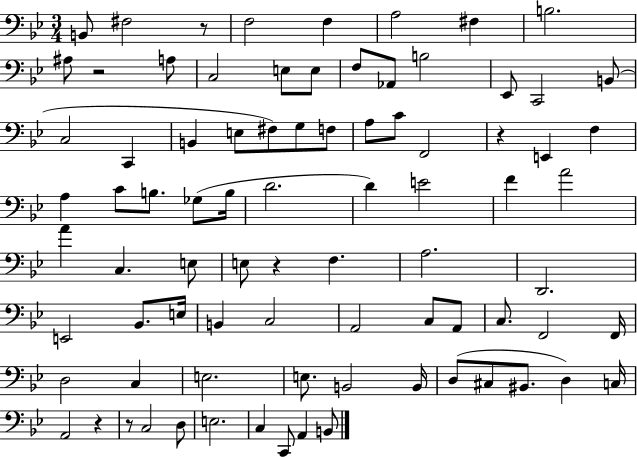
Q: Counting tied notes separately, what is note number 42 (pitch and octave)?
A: C3